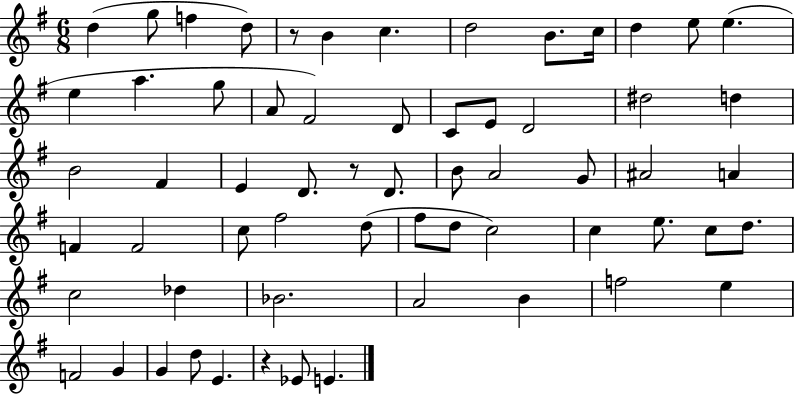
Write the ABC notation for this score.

X:1
T:
M:6/8
L:1/8
K:G
(d2 g =f2 d) | z B2 c3 | d4 B3/2 c/2 | d2 e (e3 |
e2 a3 g | A F4) D | C E D4 | ^d4 =d2 |
B4 F2 | E2 D3/2 z D3/2 | B A4 G | ^A4 =A2 |
=F2 =F4 | c f4 (d | f d c4) | c2 e3/2 c d3/2 |
c4 _d2 | _B6 | A4 B2 | =f4 e2 |
=F4 G2 | G2 d E3 | z2 _E =E3 |]